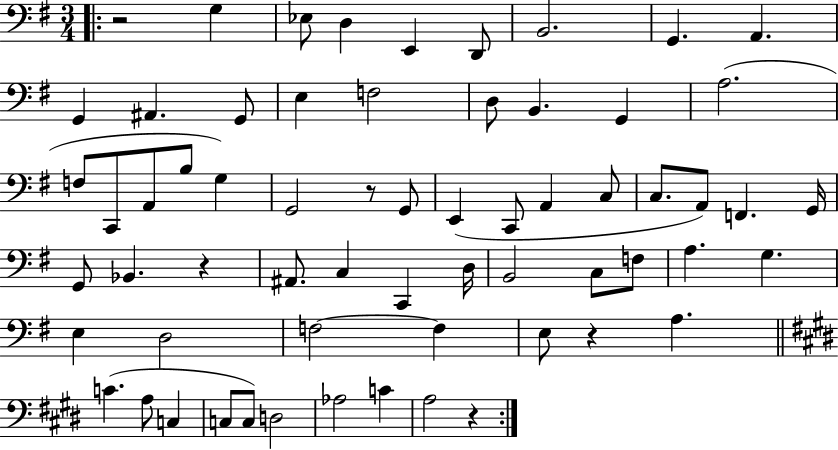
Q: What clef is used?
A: bass